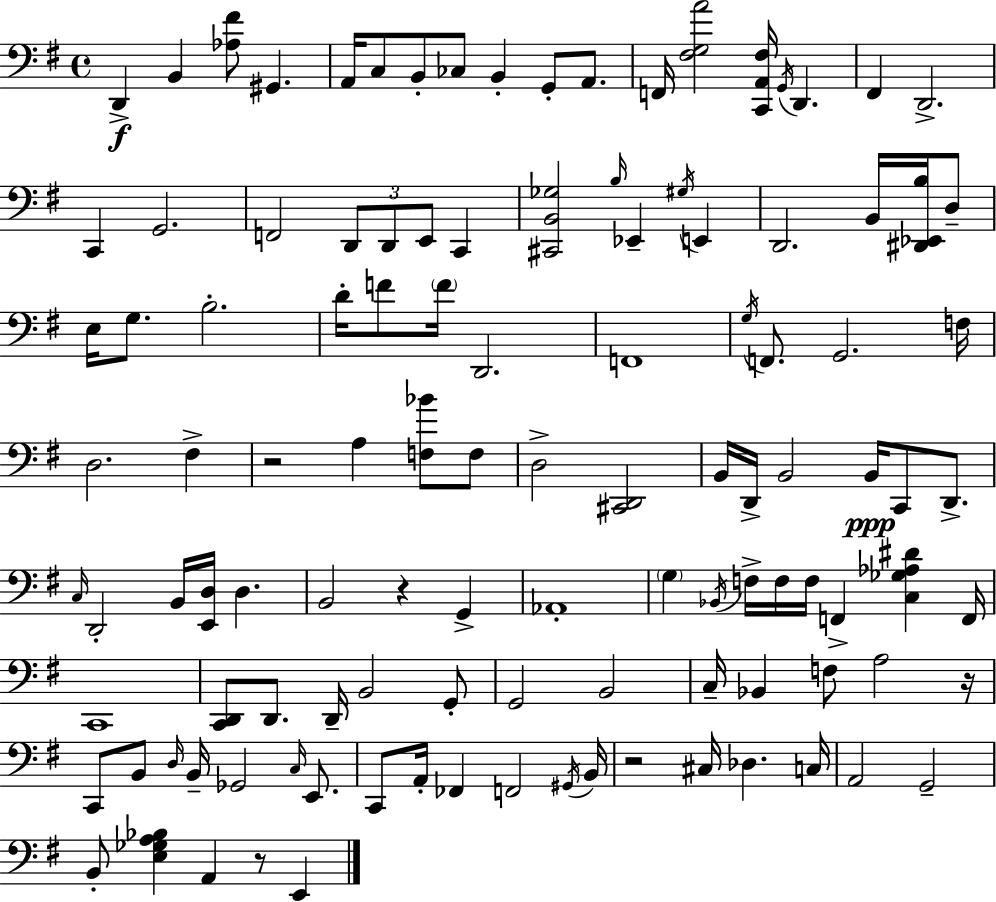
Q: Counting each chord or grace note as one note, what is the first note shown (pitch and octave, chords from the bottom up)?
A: D2